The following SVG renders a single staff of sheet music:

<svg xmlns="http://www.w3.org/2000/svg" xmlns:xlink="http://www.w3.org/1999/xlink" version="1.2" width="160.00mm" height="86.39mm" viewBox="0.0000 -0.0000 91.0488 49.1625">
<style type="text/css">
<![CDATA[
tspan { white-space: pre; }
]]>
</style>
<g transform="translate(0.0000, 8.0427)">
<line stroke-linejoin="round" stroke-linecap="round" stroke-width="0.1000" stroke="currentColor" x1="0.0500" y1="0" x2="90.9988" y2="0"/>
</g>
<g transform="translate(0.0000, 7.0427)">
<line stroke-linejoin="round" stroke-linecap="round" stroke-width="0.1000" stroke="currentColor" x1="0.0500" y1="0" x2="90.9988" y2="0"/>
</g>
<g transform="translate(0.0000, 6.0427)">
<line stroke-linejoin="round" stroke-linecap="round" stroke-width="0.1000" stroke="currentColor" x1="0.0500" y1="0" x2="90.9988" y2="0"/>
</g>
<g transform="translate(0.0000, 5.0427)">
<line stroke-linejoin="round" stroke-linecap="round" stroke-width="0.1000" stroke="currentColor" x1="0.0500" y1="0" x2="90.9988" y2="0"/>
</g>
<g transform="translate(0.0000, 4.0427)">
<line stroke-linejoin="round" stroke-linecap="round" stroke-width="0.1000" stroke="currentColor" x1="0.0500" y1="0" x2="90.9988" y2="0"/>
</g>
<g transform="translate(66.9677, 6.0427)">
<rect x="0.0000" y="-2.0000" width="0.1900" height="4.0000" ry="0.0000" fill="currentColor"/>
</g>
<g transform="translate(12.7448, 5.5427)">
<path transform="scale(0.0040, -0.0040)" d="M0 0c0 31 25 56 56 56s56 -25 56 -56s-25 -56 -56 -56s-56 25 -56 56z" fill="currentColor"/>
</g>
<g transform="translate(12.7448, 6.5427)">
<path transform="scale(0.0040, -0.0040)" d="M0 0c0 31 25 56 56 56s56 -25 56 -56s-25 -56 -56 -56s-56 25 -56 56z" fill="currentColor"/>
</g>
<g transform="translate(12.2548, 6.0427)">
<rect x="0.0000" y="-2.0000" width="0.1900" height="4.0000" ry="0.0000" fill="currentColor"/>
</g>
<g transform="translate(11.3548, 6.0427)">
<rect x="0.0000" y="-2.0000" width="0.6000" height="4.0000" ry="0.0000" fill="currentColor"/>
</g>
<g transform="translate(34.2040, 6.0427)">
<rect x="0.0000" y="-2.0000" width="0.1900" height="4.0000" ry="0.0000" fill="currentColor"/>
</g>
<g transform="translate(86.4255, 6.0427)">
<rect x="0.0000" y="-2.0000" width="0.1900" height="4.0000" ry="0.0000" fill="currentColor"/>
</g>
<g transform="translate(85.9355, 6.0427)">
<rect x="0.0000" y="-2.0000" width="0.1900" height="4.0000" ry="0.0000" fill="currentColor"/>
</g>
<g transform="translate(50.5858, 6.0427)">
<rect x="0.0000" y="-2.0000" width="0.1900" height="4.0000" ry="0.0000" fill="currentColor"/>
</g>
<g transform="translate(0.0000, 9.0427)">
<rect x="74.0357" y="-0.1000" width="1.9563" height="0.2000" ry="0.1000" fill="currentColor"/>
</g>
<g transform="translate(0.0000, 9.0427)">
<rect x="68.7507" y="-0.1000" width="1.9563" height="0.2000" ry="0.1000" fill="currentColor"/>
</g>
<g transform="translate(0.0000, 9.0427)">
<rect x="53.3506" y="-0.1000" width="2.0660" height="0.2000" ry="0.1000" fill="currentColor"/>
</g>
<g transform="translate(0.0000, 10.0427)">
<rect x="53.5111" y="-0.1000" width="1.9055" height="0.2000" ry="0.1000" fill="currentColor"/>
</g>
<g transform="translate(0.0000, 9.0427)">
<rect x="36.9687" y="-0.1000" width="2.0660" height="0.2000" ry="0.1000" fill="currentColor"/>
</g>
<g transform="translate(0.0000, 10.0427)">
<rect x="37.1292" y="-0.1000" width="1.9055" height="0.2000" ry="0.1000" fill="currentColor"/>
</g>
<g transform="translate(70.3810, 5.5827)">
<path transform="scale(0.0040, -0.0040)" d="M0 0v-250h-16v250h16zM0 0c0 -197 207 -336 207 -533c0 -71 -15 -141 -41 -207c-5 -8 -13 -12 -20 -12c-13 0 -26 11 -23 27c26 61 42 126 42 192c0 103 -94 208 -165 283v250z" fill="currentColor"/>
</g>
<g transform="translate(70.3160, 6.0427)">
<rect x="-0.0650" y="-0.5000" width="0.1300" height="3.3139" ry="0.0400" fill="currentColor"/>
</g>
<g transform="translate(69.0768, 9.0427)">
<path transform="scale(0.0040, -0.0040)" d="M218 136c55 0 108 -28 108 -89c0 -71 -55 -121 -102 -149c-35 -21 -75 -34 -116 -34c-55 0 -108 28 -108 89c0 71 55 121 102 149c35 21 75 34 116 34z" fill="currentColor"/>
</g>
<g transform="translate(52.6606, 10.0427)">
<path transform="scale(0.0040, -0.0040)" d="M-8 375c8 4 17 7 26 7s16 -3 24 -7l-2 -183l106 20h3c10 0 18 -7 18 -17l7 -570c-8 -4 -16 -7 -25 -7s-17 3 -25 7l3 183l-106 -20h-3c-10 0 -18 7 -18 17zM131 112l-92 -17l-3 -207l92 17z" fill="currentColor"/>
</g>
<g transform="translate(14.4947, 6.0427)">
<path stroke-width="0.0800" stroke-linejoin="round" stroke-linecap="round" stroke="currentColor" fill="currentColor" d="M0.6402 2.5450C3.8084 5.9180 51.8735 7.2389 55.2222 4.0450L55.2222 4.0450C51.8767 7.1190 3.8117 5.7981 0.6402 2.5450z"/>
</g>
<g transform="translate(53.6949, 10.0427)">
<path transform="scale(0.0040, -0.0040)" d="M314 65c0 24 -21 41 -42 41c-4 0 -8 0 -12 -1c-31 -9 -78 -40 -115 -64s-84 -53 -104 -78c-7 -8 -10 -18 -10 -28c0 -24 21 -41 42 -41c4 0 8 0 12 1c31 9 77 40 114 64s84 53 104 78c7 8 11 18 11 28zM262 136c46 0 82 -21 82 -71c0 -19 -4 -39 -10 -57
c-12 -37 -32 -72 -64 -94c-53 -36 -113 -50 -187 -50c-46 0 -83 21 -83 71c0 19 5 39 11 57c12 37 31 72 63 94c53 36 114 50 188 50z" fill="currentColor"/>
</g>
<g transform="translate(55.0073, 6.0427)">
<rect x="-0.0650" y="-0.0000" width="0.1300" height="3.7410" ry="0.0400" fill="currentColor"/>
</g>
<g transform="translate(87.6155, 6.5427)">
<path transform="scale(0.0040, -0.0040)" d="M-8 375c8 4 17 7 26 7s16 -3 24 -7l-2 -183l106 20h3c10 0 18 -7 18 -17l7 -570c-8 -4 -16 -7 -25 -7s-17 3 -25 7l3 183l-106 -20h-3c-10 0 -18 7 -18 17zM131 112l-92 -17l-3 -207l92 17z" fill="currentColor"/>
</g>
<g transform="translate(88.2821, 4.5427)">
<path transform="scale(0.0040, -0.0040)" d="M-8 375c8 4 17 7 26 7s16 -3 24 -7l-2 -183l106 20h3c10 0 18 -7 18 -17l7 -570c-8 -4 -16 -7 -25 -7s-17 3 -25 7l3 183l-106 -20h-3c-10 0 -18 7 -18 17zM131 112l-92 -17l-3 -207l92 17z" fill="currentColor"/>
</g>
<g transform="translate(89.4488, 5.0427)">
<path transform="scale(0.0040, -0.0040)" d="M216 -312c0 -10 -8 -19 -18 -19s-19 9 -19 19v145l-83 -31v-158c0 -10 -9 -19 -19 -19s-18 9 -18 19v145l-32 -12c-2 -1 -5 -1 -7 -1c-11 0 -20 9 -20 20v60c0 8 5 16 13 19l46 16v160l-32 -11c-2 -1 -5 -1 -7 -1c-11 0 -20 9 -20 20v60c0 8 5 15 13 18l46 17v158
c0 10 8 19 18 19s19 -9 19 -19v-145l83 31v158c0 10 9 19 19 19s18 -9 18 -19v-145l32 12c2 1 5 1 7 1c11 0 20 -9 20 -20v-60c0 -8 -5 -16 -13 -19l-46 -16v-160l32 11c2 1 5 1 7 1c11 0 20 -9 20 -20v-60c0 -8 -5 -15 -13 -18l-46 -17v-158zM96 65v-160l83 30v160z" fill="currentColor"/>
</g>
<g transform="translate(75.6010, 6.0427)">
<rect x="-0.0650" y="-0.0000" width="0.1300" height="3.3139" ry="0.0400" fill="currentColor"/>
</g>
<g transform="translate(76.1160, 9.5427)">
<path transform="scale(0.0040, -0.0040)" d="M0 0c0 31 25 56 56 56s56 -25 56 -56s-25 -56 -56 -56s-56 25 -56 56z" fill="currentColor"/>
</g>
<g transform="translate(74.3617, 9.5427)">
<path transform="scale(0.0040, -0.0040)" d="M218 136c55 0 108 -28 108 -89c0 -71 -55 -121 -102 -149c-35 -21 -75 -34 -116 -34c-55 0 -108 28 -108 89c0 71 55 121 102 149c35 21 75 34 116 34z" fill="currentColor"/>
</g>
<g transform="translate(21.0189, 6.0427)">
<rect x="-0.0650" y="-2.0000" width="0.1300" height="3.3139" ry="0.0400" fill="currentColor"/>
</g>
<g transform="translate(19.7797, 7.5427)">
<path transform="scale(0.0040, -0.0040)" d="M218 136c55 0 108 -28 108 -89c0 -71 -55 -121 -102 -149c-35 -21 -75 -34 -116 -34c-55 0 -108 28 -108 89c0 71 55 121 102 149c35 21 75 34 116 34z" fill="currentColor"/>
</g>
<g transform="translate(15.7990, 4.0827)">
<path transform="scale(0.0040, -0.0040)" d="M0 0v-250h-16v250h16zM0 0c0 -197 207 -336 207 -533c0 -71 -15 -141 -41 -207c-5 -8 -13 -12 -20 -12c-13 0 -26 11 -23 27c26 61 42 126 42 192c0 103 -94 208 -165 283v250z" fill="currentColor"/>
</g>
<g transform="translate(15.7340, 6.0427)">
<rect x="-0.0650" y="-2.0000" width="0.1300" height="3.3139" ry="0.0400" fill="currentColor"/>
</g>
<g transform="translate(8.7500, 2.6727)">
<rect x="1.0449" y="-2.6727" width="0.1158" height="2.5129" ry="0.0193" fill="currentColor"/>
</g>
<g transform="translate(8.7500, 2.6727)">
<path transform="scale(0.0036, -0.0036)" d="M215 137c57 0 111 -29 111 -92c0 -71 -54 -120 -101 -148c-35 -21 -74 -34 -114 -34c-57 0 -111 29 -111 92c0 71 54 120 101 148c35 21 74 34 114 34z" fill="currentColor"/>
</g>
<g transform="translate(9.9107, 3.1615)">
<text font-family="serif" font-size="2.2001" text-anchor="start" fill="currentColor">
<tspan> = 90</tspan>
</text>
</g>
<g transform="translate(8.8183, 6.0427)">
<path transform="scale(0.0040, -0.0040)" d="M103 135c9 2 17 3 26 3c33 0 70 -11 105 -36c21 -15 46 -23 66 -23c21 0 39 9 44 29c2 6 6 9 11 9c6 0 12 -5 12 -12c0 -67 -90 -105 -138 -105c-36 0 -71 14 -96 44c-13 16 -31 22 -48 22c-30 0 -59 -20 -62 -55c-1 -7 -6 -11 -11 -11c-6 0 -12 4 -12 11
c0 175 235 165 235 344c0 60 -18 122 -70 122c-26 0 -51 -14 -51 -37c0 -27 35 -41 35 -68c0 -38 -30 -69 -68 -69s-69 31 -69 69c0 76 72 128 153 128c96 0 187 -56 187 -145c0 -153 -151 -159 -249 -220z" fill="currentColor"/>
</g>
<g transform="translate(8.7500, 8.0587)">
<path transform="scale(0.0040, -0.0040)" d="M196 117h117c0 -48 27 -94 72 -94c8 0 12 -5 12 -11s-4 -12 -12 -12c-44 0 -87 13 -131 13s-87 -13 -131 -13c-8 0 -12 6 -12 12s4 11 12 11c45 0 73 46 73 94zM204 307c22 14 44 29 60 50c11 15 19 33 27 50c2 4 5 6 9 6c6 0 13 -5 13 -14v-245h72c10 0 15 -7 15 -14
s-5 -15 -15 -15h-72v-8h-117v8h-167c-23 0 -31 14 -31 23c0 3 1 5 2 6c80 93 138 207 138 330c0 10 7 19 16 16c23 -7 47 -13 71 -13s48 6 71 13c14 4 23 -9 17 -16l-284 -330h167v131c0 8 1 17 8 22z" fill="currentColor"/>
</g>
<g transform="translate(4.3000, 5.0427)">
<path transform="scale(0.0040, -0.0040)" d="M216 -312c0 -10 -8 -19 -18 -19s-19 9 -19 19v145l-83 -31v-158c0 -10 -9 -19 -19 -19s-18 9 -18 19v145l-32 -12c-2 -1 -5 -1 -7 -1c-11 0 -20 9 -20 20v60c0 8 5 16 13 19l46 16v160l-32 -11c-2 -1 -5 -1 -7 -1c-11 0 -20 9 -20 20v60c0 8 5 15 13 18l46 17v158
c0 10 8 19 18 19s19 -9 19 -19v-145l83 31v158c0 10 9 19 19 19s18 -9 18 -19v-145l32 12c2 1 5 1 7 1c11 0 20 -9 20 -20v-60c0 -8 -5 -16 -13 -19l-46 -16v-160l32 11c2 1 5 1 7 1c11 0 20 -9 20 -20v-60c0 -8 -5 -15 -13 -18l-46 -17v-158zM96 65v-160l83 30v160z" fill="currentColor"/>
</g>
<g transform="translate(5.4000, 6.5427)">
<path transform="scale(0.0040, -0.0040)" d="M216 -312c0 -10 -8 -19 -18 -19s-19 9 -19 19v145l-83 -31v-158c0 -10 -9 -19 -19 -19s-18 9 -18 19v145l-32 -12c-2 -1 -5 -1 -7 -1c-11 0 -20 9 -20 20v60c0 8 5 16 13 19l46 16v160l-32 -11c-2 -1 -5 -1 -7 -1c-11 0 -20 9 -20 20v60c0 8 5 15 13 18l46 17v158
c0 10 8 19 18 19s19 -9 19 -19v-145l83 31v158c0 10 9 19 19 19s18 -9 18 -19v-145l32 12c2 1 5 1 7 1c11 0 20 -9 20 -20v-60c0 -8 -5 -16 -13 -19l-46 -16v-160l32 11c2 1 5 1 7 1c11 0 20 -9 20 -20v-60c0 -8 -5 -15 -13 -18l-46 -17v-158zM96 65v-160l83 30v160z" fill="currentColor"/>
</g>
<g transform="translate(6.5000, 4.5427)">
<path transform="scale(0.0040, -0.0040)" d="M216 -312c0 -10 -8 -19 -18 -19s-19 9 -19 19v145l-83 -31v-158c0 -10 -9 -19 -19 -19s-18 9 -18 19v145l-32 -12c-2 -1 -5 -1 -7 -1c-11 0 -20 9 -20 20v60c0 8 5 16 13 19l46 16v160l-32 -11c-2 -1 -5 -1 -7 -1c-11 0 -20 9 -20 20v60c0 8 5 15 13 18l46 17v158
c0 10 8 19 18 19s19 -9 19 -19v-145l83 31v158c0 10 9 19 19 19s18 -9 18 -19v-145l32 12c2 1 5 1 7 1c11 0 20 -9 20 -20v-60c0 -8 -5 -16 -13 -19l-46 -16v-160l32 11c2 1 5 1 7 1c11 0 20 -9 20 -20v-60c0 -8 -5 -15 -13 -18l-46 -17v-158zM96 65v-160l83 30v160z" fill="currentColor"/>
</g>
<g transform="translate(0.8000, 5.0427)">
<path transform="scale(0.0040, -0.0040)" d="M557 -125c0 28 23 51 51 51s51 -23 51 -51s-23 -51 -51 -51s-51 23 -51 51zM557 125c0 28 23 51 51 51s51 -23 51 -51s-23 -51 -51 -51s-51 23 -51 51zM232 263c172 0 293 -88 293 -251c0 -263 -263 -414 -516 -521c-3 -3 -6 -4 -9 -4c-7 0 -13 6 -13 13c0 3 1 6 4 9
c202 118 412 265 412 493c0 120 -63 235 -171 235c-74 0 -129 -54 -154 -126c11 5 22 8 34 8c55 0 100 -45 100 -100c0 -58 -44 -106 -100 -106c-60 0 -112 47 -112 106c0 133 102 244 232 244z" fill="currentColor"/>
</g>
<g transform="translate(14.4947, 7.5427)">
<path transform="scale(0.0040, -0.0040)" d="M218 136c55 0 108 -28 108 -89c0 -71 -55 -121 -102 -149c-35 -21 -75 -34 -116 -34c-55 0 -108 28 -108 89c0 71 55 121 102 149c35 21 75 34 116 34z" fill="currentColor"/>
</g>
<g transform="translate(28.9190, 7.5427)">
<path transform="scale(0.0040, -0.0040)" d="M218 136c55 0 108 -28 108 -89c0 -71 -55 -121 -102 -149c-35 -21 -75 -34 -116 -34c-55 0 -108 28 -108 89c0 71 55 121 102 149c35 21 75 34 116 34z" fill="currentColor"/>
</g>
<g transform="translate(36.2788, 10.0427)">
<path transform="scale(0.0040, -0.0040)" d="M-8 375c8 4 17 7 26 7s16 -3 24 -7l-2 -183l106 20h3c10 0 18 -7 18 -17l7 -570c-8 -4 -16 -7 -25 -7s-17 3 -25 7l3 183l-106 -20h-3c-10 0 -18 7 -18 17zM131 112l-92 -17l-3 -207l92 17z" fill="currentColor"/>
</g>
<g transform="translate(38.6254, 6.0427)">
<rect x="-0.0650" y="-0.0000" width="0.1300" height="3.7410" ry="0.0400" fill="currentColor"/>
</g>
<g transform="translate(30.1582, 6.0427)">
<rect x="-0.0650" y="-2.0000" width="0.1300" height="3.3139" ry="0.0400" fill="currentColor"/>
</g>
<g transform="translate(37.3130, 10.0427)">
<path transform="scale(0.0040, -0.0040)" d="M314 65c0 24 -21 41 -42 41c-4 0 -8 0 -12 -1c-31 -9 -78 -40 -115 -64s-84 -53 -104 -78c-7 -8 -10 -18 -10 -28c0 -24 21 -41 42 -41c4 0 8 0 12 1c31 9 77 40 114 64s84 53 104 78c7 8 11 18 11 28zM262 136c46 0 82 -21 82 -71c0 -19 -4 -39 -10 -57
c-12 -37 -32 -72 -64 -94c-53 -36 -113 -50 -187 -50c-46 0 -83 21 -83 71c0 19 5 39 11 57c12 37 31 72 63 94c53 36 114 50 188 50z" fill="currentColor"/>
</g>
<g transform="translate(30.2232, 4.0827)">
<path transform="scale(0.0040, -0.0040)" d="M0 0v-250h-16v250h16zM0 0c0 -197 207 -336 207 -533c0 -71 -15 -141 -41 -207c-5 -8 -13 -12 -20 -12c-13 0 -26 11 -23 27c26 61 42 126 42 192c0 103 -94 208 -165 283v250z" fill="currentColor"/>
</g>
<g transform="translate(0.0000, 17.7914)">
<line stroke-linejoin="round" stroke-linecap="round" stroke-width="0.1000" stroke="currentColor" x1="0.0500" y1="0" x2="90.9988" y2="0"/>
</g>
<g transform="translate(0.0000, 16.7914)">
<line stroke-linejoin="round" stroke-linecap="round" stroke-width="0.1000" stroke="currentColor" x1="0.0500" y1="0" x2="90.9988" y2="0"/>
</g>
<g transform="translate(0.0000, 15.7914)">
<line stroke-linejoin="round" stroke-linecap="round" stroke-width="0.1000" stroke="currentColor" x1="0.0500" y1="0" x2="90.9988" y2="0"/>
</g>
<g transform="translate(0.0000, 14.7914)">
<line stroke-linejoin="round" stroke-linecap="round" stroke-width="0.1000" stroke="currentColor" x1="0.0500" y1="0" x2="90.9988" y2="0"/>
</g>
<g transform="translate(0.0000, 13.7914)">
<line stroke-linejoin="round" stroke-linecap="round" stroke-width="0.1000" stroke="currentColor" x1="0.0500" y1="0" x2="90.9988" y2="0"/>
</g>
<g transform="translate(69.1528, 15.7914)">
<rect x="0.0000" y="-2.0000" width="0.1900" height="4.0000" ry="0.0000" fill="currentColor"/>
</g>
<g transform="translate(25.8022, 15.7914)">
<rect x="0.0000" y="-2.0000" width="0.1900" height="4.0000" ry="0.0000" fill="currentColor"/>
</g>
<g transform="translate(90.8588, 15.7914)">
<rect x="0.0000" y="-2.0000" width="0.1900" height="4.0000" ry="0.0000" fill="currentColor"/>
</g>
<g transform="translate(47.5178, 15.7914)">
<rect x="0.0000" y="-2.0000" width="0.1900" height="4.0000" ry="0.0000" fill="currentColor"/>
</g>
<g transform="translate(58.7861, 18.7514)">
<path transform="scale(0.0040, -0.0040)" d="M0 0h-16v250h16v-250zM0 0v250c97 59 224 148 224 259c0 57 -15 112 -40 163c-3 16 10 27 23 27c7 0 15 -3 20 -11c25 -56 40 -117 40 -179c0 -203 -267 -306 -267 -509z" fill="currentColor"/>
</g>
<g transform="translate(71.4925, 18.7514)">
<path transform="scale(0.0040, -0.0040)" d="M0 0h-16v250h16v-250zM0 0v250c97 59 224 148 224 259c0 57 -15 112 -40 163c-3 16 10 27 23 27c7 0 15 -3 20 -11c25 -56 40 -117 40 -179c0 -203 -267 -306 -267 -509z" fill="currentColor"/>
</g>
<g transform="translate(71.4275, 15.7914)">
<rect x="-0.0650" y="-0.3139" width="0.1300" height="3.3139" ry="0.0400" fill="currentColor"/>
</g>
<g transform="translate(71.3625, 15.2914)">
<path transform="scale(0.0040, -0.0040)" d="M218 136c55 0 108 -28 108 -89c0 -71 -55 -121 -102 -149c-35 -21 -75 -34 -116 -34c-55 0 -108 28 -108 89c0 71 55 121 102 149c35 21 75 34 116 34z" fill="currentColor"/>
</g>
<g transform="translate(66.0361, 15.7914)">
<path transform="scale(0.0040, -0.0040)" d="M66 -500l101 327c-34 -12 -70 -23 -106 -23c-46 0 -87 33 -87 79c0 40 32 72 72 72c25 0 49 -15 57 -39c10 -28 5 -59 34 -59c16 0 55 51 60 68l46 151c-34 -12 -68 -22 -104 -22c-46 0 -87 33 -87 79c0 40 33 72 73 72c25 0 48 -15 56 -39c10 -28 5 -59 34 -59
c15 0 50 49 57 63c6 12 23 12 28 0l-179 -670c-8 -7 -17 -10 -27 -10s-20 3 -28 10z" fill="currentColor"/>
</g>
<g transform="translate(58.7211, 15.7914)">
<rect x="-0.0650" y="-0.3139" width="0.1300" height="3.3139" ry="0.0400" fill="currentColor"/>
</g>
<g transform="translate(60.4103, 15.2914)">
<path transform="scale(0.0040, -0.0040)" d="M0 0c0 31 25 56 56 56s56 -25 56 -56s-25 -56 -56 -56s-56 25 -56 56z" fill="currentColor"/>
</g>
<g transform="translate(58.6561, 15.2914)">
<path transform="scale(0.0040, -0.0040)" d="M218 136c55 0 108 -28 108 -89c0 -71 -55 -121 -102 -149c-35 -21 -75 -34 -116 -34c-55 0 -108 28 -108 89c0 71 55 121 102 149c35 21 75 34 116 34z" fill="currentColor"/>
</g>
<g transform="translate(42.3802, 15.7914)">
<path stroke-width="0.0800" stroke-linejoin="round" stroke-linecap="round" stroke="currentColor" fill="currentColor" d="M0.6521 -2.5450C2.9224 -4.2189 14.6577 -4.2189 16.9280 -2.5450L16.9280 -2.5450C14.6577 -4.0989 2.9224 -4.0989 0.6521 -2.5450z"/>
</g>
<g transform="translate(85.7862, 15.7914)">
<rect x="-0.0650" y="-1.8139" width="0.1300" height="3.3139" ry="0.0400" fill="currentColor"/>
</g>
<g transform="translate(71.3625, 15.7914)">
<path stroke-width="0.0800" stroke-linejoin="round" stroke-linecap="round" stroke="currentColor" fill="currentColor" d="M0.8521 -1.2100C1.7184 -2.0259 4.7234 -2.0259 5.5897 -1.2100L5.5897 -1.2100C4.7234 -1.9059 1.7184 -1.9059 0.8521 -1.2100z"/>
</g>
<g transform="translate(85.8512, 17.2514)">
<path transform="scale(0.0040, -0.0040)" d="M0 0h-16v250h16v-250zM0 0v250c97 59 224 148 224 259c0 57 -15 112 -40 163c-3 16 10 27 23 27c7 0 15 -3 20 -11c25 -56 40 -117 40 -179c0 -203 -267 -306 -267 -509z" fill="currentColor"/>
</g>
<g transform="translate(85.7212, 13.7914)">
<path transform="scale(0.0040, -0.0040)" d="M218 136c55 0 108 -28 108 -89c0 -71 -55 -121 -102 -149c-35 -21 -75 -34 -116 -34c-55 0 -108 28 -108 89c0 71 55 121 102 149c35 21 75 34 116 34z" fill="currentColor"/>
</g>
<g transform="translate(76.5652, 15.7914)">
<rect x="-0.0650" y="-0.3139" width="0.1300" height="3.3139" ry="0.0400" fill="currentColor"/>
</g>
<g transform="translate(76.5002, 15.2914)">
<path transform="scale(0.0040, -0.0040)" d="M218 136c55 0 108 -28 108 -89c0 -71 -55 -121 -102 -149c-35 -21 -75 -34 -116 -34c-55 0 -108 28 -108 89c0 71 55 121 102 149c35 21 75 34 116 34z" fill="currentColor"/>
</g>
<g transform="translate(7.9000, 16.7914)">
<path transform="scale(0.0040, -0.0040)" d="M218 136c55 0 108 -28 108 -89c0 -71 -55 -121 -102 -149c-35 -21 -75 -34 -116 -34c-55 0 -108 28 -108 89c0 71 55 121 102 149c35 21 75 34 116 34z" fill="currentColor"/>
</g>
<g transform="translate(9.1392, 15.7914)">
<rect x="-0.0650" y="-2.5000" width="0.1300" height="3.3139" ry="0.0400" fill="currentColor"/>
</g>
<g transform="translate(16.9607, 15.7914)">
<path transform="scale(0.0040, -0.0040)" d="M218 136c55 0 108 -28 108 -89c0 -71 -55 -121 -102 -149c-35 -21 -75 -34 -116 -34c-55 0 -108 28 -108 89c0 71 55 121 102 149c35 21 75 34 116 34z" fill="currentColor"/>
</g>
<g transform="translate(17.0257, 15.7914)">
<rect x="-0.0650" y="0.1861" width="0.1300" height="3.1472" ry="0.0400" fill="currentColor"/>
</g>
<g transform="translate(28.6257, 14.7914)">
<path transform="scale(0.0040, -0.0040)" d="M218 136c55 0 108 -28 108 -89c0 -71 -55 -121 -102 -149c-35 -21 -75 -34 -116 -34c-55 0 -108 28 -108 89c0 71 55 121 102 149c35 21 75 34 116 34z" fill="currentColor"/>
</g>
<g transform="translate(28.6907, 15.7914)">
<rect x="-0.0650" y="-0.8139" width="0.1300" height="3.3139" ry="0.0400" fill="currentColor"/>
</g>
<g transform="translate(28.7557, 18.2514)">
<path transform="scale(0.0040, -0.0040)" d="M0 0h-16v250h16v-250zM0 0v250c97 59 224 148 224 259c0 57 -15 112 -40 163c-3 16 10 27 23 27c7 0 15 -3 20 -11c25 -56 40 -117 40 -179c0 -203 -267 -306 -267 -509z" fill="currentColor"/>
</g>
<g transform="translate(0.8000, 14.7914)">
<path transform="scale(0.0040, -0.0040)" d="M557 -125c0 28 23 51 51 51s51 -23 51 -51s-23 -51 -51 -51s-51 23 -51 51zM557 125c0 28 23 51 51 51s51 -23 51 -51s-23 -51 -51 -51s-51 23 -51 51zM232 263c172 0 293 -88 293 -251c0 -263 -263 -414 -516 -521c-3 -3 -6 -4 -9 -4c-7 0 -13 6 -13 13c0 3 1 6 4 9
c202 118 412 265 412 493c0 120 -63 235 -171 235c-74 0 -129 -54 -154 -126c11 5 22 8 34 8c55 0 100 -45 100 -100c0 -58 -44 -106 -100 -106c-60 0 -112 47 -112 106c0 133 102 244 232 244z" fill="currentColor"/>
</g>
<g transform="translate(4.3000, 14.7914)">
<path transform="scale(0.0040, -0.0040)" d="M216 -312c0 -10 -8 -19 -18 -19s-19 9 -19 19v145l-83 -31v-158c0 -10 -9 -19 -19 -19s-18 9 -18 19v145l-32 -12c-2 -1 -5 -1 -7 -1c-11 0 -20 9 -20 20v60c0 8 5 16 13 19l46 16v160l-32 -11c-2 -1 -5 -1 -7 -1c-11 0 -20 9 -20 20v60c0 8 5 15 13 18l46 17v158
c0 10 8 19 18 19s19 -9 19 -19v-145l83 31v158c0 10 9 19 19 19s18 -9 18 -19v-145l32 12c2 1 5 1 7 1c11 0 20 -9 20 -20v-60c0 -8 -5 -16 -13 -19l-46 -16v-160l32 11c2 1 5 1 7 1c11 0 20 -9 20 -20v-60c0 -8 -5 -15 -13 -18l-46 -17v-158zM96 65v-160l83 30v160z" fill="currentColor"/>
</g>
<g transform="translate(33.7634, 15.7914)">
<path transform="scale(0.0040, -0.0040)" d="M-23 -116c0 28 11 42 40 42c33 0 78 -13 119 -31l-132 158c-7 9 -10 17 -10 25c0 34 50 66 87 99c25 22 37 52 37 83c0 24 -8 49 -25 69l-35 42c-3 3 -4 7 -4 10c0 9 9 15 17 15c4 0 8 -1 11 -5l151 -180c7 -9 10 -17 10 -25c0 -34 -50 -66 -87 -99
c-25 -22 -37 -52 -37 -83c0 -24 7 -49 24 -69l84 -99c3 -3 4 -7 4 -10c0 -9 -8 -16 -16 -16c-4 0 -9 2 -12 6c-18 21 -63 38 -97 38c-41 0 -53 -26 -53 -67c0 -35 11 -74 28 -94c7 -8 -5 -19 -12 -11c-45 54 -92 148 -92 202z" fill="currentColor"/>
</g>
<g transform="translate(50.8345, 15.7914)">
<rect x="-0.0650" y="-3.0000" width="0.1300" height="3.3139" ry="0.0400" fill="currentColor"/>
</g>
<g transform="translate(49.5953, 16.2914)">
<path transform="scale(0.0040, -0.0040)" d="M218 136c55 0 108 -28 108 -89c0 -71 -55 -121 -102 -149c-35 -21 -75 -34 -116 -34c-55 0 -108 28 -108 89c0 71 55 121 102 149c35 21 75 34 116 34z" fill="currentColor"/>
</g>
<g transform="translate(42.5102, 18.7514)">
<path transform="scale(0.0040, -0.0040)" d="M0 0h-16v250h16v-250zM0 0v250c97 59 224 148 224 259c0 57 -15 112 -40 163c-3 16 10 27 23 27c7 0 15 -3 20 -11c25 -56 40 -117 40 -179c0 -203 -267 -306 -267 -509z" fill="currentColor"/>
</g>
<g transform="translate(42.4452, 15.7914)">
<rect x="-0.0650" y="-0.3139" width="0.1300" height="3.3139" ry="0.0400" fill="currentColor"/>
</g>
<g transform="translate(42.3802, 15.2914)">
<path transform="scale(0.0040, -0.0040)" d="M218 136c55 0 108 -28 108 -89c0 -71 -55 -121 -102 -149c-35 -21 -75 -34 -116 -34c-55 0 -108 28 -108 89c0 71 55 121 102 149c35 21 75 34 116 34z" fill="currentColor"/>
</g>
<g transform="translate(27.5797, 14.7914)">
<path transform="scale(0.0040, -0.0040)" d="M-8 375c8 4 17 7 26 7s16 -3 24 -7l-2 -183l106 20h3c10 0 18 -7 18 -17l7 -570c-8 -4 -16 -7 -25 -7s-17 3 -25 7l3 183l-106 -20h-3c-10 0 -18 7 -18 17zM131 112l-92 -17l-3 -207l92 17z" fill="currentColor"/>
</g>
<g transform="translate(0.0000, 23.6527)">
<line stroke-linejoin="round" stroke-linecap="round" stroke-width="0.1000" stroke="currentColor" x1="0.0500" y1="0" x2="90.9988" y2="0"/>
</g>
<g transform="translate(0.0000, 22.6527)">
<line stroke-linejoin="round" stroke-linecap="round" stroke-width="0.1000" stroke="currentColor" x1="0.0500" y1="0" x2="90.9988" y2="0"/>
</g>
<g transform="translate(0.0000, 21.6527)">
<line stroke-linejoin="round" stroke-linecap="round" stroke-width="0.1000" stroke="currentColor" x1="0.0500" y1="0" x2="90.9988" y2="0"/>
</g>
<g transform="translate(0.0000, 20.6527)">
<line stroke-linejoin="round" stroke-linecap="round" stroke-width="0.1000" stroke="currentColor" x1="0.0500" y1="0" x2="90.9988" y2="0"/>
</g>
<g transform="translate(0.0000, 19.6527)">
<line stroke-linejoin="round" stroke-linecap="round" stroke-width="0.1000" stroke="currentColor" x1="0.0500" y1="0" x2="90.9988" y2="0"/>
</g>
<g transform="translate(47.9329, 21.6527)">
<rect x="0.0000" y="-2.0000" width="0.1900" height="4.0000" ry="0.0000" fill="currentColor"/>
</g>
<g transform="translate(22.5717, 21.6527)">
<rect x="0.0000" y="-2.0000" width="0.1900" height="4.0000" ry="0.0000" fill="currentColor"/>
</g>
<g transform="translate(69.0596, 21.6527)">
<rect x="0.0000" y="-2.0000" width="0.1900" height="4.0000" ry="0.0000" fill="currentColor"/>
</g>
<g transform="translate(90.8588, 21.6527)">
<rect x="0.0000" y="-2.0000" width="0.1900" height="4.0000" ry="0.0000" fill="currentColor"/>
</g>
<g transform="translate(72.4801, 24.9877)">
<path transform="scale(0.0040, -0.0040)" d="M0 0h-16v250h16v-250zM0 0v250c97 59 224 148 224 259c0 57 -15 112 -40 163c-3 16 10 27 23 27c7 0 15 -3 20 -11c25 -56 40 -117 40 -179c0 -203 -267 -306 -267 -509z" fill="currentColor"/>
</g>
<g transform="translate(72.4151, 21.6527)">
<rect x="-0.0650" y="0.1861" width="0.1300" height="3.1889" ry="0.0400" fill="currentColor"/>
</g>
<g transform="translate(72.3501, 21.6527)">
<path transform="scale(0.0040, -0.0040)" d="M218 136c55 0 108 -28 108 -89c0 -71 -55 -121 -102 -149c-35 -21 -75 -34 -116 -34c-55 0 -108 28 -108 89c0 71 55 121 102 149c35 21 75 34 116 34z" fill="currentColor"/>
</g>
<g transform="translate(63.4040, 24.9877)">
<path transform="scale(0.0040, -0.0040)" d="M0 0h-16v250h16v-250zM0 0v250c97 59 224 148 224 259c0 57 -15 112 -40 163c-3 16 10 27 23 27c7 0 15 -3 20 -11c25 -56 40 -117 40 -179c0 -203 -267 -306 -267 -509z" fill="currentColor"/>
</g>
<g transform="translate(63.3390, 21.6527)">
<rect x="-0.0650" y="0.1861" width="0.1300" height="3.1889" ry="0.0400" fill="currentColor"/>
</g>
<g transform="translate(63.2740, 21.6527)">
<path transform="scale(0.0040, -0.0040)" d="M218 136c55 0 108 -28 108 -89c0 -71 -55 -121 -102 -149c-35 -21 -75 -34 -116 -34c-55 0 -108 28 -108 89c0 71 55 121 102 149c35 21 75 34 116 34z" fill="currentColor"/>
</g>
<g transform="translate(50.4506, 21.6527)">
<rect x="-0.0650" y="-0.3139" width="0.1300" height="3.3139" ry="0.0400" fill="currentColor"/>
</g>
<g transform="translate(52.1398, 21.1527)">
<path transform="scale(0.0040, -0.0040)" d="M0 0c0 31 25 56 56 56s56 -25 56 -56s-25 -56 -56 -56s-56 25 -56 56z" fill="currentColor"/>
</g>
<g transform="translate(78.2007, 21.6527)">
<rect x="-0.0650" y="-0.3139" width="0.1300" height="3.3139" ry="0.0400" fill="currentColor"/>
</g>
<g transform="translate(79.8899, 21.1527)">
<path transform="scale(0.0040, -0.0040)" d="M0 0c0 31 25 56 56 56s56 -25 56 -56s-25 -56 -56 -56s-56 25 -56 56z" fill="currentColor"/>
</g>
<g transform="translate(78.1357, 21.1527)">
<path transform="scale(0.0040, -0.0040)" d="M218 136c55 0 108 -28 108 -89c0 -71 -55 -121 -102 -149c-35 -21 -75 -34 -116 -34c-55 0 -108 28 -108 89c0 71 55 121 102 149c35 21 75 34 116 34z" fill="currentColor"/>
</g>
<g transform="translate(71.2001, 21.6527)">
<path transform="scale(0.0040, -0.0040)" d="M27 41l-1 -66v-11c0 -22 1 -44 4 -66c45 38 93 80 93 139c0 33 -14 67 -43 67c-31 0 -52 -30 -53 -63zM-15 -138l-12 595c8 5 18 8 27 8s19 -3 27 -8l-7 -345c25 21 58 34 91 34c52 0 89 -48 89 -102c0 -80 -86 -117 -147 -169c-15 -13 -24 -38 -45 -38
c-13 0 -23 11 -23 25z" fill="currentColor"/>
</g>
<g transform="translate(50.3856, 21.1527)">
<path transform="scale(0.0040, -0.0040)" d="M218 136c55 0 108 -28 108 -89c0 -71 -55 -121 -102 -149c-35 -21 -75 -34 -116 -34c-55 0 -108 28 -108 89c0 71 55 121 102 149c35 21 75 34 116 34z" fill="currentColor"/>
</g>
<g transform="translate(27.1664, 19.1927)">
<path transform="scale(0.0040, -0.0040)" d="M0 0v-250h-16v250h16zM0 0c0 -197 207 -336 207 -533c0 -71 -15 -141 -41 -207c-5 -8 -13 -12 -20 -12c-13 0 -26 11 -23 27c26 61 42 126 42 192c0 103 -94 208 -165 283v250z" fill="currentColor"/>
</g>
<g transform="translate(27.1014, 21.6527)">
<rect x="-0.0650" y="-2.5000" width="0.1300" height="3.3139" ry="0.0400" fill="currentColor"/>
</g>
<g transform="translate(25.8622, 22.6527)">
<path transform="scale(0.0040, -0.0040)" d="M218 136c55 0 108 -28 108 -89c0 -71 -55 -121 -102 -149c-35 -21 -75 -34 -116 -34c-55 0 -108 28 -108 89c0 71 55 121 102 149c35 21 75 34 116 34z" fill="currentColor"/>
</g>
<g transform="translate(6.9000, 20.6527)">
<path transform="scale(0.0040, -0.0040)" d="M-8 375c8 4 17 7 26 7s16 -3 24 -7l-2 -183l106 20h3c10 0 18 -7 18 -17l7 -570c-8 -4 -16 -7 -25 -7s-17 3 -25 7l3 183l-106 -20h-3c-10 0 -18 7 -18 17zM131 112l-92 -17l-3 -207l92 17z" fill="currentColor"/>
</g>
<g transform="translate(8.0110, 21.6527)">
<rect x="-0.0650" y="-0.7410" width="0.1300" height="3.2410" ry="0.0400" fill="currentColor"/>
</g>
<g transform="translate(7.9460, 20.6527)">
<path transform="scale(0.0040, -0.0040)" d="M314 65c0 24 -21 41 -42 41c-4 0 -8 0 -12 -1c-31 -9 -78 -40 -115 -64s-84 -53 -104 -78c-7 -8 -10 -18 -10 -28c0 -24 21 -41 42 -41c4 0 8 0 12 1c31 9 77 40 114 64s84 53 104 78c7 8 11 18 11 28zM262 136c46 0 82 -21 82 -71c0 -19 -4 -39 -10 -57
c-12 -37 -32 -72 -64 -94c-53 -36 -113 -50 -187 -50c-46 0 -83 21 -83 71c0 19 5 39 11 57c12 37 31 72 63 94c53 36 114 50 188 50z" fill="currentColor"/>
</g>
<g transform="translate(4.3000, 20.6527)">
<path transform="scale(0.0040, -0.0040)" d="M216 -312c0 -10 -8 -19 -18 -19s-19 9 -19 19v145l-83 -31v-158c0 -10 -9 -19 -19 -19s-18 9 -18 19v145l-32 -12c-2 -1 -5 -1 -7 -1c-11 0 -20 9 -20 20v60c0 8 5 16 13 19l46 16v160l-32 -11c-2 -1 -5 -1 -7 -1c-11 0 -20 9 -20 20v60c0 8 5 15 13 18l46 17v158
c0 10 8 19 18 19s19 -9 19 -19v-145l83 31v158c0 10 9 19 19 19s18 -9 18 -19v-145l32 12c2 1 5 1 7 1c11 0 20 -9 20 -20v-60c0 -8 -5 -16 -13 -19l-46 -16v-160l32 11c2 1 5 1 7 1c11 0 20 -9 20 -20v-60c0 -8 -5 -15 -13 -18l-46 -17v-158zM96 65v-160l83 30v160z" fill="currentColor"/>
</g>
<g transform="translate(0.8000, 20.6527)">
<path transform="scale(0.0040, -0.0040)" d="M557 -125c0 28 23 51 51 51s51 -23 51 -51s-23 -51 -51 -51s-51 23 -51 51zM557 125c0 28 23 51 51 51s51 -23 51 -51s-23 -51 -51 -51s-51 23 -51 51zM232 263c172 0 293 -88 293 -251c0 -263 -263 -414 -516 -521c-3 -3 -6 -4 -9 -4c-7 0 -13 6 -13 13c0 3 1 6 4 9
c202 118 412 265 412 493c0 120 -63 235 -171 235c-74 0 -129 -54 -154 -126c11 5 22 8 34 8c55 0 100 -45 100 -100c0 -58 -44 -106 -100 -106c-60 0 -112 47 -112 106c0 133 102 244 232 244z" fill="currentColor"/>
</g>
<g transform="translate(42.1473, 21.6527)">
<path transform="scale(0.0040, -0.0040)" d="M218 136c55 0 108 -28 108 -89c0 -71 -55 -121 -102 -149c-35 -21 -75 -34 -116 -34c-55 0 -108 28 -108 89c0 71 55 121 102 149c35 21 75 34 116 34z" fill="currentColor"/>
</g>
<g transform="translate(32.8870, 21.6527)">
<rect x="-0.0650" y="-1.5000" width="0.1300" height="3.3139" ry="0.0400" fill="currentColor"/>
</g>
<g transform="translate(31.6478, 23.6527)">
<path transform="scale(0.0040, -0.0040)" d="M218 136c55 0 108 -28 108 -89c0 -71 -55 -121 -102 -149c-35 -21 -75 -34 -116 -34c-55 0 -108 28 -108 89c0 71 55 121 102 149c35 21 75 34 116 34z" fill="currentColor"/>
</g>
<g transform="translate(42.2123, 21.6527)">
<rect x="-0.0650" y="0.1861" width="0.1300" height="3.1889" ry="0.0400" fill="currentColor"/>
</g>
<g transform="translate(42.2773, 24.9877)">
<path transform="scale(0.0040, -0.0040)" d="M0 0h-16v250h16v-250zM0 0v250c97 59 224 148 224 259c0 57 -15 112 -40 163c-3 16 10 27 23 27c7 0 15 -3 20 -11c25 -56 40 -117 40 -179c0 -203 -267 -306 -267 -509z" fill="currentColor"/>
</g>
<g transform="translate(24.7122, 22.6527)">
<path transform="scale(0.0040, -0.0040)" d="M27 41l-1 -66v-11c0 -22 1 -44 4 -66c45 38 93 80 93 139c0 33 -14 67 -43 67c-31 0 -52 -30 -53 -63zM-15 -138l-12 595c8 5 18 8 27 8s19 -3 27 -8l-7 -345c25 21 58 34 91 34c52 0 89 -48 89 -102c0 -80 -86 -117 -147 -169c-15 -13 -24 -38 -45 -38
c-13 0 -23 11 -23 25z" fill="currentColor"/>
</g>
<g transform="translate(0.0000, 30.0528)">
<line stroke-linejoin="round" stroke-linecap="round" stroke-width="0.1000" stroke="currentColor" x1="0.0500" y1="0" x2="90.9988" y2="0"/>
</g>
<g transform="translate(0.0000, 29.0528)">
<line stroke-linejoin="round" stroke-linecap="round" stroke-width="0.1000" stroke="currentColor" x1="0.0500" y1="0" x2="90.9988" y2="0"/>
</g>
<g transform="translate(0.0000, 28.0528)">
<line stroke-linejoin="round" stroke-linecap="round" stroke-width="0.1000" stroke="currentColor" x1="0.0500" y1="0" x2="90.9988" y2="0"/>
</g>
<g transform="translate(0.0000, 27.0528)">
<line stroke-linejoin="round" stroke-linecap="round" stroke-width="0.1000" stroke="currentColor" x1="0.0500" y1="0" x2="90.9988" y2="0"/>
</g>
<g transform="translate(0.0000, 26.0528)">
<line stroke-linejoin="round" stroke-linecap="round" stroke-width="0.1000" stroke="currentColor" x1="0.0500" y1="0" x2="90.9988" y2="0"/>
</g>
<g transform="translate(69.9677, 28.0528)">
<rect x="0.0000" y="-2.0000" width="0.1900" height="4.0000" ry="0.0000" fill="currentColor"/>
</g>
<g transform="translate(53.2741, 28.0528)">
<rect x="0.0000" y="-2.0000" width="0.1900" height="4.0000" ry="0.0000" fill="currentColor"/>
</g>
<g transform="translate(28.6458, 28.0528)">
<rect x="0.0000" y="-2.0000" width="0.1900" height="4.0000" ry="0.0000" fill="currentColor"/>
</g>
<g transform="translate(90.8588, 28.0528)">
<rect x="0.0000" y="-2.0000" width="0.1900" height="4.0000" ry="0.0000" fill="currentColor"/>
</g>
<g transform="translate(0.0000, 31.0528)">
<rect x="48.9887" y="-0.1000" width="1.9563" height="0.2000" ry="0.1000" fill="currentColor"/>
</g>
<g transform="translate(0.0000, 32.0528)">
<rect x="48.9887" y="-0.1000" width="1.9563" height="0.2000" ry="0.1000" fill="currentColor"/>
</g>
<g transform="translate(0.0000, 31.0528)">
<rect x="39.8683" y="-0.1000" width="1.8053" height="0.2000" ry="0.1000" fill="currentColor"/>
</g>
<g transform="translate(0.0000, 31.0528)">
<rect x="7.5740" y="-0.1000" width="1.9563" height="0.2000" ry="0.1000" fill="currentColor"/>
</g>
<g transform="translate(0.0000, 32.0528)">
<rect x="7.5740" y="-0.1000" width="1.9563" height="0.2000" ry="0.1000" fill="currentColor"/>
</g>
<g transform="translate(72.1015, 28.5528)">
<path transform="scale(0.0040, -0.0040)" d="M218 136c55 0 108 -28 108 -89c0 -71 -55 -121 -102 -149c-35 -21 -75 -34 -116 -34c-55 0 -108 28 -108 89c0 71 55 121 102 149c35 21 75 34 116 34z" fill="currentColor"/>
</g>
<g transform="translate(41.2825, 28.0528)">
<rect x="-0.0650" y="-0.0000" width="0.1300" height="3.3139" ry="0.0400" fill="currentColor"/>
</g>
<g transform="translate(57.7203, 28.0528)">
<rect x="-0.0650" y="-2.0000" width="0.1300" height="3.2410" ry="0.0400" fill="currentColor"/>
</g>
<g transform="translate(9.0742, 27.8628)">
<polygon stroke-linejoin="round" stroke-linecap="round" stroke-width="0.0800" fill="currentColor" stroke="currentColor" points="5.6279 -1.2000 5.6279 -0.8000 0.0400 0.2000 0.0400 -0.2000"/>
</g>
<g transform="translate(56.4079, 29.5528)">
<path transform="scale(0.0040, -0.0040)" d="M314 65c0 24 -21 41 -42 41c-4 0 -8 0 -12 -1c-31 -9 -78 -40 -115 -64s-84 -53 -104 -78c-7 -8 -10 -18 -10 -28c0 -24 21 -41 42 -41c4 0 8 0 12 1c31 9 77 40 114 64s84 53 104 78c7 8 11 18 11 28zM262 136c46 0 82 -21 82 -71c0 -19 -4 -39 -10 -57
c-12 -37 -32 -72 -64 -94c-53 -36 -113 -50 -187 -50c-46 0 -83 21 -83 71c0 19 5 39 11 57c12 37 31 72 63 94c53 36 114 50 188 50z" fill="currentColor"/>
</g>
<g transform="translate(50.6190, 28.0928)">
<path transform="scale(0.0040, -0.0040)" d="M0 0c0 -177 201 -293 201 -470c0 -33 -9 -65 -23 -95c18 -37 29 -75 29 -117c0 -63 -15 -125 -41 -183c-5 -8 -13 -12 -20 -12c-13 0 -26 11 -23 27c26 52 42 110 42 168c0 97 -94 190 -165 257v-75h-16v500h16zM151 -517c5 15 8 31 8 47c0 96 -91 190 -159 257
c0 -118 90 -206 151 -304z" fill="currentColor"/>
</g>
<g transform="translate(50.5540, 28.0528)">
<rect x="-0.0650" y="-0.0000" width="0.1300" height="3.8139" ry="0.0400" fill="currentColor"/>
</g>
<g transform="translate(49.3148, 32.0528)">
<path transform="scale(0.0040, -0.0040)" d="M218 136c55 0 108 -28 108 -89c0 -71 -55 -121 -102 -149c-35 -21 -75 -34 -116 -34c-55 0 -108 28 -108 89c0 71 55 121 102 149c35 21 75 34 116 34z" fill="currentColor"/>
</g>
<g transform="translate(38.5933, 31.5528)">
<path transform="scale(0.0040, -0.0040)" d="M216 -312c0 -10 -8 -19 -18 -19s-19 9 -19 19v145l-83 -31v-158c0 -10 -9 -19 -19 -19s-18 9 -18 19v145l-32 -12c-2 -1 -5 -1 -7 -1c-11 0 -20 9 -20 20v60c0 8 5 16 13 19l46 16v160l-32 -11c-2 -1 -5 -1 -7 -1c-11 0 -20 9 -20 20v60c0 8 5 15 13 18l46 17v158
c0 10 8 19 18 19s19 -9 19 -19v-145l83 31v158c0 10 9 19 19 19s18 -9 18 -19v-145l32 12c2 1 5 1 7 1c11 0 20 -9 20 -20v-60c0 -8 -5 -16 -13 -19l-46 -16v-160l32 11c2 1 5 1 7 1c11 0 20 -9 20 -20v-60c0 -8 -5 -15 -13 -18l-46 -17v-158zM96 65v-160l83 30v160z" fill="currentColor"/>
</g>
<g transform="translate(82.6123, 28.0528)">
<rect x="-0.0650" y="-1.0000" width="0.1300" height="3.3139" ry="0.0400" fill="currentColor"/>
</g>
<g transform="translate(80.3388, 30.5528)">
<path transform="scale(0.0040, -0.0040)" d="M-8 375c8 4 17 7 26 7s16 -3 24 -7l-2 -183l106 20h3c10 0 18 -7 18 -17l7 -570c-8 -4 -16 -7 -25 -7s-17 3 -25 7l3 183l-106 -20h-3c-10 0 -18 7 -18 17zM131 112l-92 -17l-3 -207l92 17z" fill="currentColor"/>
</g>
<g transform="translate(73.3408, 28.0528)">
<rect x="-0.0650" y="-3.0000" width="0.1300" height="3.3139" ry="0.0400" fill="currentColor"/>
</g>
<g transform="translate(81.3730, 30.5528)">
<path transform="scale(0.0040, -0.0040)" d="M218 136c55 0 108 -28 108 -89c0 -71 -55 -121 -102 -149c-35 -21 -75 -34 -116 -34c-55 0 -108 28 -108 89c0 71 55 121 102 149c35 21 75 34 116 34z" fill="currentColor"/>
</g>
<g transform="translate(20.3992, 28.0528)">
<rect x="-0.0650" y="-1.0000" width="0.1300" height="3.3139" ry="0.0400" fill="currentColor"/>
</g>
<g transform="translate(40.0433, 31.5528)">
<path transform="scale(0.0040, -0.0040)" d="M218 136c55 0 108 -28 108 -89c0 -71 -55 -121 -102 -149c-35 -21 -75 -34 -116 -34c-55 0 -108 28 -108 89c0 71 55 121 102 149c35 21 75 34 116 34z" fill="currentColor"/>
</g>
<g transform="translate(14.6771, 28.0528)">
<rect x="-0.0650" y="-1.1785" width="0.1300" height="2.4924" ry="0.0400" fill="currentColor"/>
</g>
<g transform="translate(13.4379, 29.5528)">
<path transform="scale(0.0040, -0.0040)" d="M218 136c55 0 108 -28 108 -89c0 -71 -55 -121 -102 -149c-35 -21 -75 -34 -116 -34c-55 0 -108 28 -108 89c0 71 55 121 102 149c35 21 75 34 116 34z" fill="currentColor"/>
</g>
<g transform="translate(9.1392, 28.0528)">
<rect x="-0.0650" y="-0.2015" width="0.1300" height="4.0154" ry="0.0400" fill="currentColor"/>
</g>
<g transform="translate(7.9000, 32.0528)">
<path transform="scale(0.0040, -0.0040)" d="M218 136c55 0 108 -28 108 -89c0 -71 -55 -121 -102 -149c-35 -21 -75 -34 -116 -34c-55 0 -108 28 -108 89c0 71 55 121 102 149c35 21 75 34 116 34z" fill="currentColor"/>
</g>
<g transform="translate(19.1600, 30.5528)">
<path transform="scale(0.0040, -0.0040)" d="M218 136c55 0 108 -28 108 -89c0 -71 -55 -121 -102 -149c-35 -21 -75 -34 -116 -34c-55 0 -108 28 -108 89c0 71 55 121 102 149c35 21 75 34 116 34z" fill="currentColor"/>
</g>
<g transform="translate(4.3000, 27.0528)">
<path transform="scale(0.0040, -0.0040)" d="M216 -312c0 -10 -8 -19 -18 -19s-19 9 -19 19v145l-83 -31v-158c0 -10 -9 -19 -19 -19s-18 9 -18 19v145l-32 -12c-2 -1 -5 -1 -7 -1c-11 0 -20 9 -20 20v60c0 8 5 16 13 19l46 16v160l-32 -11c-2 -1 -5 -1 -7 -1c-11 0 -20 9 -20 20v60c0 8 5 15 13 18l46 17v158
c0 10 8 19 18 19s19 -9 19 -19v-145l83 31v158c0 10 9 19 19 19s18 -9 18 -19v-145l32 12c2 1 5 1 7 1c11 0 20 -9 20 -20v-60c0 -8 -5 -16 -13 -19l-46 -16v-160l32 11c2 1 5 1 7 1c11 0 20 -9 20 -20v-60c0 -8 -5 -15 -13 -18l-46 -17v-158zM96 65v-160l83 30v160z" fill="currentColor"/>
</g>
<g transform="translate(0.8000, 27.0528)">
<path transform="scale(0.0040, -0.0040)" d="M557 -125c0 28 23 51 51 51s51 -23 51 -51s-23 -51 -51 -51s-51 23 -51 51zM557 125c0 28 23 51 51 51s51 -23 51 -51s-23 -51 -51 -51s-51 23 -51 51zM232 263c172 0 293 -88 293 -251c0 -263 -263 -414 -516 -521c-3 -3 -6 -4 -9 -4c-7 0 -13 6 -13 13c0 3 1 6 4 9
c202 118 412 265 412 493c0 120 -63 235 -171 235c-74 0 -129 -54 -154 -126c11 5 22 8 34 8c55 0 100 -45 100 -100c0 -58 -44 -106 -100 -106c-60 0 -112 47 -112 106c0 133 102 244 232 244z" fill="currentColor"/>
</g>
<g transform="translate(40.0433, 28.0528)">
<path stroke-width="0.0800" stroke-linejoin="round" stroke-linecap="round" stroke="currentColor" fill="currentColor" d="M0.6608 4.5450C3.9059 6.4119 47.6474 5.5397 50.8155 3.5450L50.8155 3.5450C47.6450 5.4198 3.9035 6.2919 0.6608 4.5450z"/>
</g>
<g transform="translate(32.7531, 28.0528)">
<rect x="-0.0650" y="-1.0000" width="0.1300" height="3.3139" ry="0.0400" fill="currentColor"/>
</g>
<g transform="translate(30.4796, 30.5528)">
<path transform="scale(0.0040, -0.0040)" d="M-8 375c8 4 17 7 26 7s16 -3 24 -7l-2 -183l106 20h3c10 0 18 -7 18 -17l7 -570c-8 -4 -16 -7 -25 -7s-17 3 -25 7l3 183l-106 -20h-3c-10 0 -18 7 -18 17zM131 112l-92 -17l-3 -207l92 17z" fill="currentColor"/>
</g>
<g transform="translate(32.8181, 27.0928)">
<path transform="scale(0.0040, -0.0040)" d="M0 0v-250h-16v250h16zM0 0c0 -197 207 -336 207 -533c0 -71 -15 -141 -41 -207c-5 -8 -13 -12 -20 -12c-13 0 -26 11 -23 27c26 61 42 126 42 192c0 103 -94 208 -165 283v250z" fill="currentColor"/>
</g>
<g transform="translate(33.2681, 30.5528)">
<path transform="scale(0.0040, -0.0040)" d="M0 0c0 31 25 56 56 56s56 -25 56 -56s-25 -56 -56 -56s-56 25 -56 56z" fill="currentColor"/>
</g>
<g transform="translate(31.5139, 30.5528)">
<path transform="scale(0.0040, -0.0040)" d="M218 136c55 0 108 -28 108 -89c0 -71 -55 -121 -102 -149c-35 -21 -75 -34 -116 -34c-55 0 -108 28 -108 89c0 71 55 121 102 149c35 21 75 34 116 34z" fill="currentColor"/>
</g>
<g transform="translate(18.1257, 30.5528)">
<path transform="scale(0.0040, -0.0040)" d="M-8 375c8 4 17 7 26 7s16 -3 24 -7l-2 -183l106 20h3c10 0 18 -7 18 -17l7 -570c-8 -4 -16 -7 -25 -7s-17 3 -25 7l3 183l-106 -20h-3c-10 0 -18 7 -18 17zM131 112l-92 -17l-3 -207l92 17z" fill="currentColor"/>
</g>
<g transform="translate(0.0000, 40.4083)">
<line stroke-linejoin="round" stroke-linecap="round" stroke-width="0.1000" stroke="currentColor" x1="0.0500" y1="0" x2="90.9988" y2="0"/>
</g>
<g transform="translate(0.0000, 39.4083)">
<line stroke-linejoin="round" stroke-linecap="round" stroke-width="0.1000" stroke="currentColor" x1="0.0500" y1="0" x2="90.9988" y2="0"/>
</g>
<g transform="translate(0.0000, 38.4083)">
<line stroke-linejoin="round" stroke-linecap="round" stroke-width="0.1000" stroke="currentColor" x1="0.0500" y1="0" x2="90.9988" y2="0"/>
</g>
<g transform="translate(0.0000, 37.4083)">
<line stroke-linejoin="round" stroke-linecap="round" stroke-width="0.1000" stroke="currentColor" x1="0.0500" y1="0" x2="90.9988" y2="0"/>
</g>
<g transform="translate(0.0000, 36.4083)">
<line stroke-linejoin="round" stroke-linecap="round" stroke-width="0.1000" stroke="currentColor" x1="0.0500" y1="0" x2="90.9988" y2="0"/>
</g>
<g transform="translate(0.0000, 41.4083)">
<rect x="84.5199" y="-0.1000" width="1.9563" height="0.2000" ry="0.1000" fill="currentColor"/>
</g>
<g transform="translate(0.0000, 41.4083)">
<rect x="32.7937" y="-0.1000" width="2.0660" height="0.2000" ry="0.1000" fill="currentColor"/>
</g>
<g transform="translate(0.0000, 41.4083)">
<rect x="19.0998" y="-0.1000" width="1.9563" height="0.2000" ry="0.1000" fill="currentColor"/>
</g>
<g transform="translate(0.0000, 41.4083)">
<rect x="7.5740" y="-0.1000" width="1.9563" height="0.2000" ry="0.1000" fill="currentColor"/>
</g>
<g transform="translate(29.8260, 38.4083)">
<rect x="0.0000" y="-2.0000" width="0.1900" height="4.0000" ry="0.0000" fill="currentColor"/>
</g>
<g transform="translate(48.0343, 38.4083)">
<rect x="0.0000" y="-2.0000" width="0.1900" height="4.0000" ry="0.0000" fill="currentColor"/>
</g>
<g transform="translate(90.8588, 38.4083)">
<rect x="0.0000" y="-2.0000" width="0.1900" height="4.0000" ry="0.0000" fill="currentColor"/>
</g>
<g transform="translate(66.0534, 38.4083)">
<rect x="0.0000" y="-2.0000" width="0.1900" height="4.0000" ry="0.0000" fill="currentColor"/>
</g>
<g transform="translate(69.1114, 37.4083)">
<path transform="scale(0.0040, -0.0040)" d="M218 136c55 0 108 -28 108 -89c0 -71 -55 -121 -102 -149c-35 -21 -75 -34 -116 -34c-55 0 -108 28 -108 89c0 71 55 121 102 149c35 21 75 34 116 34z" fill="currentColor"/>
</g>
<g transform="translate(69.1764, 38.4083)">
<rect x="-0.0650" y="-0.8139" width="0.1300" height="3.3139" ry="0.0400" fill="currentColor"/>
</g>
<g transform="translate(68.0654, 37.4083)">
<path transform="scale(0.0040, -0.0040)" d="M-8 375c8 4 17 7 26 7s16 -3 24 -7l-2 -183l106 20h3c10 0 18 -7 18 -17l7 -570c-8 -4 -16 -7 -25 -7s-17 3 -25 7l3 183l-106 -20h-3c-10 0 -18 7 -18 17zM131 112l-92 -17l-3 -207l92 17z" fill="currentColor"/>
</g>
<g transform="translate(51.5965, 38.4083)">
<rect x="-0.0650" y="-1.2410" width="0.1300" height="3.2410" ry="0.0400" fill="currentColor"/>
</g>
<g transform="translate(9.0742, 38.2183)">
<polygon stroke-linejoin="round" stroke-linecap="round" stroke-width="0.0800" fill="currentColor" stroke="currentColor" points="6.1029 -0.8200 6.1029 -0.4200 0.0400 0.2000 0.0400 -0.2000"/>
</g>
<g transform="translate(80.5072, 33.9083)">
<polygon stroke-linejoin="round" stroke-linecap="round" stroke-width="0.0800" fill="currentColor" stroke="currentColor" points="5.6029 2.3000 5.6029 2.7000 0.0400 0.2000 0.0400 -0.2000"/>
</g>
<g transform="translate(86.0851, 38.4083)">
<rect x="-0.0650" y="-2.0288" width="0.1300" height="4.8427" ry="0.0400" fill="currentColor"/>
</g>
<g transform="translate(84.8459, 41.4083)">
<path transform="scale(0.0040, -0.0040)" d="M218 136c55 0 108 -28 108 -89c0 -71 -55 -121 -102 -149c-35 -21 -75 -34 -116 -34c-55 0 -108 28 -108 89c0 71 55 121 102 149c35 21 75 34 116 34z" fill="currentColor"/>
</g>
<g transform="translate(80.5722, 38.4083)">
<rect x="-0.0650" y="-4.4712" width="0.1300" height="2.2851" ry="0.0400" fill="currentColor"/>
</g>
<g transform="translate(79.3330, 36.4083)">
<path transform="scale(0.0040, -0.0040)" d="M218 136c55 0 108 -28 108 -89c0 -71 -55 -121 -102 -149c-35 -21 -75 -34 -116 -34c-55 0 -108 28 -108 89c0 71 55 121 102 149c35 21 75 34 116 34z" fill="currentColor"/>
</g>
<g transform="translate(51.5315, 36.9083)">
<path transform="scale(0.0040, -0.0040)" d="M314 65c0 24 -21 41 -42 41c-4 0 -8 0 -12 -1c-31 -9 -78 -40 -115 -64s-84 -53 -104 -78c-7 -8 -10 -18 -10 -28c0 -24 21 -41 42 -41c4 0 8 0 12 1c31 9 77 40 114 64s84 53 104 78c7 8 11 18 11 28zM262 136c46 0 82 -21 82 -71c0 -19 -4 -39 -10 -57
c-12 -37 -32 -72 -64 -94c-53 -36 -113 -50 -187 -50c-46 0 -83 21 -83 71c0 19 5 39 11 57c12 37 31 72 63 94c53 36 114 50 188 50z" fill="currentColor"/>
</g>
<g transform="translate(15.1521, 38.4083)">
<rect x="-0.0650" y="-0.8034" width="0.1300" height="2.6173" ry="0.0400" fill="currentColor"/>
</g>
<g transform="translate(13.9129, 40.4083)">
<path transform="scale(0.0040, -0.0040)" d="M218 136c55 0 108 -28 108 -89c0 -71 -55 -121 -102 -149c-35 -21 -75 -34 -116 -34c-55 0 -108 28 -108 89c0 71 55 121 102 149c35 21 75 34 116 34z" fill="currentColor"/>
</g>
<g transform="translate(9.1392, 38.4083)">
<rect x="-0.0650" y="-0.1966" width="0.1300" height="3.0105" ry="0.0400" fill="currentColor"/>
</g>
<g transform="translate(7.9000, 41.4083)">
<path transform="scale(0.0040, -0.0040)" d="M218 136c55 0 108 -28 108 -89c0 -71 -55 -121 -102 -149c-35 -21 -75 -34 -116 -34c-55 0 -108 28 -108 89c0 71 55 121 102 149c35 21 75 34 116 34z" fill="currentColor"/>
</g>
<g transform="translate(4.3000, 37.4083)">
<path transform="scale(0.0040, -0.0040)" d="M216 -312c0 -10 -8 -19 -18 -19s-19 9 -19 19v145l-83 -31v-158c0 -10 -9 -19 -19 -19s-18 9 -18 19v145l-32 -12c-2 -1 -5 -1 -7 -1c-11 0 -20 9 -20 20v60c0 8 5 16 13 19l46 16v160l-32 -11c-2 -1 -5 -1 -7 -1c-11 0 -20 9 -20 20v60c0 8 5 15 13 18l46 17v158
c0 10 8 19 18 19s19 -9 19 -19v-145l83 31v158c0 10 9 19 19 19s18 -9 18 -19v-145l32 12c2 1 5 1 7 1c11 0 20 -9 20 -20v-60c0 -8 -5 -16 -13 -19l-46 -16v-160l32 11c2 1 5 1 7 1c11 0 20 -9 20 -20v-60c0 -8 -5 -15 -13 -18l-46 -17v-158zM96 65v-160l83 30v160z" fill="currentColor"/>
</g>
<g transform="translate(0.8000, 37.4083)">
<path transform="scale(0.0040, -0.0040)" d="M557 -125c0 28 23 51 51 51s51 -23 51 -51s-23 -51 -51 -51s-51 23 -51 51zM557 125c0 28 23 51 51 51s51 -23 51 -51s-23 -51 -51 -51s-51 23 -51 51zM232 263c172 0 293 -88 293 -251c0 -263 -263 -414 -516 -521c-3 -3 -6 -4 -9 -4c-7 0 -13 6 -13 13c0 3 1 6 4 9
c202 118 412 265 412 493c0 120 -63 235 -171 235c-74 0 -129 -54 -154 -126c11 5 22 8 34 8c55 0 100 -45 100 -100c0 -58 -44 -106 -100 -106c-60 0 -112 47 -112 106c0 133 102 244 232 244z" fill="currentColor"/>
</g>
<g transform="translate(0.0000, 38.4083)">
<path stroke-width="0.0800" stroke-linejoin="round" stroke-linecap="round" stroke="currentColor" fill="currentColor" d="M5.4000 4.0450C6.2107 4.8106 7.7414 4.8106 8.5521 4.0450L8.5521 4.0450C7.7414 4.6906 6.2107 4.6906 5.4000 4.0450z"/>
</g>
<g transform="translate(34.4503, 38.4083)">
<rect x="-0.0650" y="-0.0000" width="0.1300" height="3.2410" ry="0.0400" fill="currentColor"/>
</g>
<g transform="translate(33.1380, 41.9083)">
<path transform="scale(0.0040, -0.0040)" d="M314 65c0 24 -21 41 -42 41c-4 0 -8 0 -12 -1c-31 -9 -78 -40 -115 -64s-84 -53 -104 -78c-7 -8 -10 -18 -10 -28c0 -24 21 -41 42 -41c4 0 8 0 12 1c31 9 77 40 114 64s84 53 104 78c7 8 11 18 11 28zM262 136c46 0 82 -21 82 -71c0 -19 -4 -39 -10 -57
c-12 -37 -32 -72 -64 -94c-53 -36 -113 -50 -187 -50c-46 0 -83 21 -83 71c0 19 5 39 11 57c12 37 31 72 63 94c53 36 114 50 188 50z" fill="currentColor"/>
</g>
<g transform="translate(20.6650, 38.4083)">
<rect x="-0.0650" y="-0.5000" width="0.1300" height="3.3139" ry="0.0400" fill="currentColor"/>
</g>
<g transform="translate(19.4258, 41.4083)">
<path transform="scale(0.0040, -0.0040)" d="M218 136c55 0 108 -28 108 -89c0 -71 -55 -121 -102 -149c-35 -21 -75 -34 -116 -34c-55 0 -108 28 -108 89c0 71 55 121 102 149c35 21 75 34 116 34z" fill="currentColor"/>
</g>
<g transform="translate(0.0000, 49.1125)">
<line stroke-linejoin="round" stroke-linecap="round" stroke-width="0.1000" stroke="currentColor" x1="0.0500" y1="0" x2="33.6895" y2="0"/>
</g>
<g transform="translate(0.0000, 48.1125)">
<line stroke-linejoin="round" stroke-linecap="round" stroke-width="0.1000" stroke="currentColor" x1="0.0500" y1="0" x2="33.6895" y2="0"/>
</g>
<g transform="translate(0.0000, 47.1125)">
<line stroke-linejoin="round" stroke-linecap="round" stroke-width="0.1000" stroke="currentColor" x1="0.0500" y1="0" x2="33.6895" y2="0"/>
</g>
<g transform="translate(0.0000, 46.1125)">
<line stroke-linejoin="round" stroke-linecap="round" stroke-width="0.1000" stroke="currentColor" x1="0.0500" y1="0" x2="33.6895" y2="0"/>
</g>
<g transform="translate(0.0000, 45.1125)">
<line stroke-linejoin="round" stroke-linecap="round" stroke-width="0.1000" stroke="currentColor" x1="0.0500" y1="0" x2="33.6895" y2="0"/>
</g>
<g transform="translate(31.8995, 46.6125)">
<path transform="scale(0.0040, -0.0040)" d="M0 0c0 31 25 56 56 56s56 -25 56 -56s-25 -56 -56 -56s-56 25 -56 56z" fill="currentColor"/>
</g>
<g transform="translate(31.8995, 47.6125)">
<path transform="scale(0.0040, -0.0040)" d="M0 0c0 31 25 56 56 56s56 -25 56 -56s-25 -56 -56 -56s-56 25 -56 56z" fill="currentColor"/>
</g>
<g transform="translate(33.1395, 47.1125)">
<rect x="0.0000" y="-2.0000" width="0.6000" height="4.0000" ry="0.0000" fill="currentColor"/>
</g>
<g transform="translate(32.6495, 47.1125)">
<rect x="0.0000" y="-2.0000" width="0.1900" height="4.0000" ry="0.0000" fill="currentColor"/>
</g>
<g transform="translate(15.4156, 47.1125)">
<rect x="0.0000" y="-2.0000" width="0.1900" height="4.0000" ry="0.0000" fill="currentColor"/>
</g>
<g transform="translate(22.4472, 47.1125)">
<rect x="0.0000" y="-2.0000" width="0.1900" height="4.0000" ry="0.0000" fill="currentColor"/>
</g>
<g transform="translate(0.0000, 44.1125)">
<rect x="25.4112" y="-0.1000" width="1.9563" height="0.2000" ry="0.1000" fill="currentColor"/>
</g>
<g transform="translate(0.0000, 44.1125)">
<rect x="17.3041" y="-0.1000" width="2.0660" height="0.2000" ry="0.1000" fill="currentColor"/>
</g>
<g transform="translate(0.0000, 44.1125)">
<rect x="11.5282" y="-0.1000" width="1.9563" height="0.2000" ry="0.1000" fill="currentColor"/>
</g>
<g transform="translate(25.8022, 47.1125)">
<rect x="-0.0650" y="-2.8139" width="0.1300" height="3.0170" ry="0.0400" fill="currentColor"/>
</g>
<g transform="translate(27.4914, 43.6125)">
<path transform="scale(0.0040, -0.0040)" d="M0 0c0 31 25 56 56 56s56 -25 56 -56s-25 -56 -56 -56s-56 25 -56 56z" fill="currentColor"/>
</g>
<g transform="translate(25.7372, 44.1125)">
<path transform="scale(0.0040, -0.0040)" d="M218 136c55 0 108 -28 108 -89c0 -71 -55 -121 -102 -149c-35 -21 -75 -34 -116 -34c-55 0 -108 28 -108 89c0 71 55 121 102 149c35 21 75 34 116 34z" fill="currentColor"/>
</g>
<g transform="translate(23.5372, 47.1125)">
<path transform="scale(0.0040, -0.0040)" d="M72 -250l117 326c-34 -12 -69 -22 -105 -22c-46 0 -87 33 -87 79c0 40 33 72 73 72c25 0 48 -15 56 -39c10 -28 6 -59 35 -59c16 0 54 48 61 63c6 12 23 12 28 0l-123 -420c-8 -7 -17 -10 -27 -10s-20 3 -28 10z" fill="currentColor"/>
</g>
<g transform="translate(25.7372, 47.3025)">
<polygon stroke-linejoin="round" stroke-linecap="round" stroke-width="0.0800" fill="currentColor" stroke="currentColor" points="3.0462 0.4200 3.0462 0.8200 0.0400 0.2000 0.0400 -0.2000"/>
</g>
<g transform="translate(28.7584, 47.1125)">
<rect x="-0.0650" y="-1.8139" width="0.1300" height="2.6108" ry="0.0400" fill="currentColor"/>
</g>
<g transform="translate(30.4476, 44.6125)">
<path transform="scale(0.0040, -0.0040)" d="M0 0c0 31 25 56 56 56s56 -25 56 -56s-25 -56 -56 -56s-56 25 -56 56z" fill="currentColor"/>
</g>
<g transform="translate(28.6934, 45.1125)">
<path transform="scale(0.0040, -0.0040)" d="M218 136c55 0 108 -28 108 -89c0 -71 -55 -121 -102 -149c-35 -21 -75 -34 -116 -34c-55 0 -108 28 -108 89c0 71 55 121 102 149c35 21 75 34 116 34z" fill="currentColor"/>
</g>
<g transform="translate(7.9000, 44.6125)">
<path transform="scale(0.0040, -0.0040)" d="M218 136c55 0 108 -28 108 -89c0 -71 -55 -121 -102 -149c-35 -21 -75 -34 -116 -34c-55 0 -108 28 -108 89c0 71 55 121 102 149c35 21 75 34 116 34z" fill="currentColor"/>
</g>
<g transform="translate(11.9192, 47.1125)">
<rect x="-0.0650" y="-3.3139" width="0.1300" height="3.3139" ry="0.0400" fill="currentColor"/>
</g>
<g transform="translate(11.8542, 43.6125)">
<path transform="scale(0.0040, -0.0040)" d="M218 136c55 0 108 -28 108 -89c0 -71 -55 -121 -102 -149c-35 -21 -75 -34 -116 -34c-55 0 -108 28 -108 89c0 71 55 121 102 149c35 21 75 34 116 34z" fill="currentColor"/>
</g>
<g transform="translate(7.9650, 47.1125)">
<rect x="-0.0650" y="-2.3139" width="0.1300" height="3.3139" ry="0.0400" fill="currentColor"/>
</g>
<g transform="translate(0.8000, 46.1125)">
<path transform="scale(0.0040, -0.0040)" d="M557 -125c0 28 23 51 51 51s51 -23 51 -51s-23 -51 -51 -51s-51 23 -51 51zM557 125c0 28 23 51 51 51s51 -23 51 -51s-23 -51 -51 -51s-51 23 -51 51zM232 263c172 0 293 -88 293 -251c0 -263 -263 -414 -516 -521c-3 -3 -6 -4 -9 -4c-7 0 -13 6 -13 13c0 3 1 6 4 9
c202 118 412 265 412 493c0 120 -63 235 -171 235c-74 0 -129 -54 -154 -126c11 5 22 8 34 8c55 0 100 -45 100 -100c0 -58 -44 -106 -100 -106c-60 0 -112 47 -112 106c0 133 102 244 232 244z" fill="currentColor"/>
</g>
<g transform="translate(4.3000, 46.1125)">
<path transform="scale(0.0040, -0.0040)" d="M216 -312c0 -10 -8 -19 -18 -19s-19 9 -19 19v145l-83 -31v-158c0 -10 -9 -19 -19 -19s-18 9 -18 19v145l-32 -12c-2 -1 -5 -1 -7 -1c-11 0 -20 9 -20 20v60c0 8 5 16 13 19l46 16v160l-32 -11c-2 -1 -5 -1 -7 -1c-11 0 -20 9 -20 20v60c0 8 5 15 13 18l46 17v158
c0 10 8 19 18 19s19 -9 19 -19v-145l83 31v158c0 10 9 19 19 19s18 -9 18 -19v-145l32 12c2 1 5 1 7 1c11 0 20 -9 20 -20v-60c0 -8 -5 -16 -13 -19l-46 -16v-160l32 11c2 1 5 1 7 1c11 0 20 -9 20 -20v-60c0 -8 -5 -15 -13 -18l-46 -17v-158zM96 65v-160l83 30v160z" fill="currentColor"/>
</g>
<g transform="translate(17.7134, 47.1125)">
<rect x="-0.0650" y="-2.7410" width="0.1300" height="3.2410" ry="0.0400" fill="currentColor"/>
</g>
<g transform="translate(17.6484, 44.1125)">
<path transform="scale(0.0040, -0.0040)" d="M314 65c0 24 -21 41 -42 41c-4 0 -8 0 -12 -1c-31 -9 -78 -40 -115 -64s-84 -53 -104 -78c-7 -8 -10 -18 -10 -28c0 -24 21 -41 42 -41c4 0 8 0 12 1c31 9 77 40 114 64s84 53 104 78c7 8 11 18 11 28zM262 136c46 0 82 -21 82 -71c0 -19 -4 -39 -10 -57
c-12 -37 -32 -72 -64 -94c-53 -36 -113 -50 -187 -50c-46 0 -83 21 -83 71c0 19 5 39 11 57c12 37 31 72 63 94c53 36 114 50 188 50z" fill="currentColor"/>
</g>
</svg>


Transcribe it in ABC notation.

X:1
T:
M:2/4
L:1/8
Q:1/4=90
K:A clef=bass
|: (A,, A,,2 A,, | =C,,4 | =C,,4 | E,,) D,,3 ||
K:G clef=bass
B,,2 D,2 | =F, z2 (E, | C,2 E,3/2) z/2 | E,- E,2 A, |
=F,4 | _B,, G,,2 D, | E,3 D, | _D, E,3 |
C,, A,, =F,,2 | =F,,3/2 (^D,,2 C,,/2 | A,,4 | C,2 =F,,2 |
E,,) G,, E,,2 | D,,4 | G,4 | =F,2 A, E,, |
B,2 D2 | C4 | z C3/2 A,3/2 :|